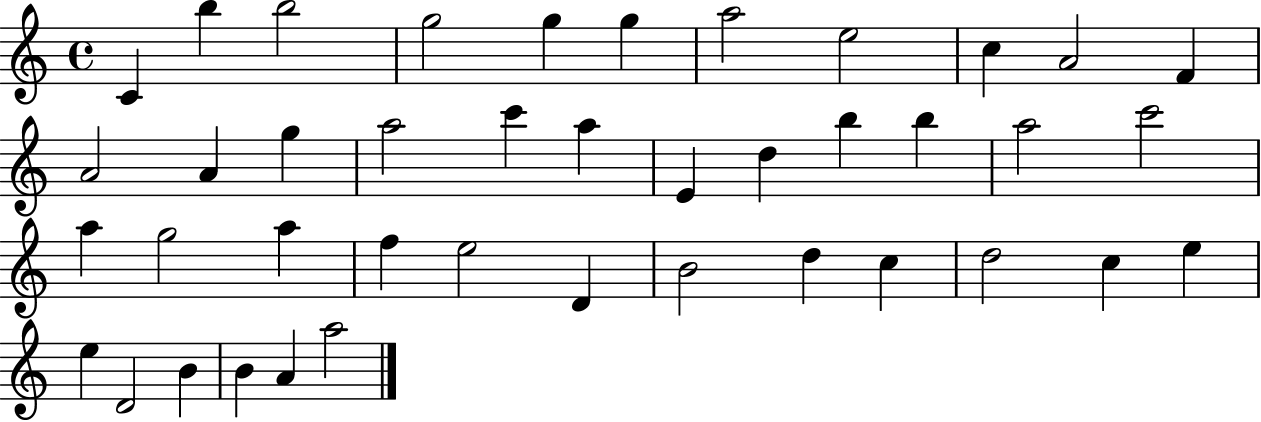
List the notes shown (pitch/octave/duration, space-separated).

C4/q B5/q B5/h G5/h G5/q G5/q A5/h E5/h C5/q A4/h F4/q A4/h A4/q G5/q A5/h C6/q A5/q E4/q D5/q B5/q B5/q A5/h C6/h A5/q G5/h A5/q F5/q E5/h D4/q B4/h D5/q C5/q D5/h C5/q E5/q E5/q D4/h B4/q B4/q A4/q A5/h